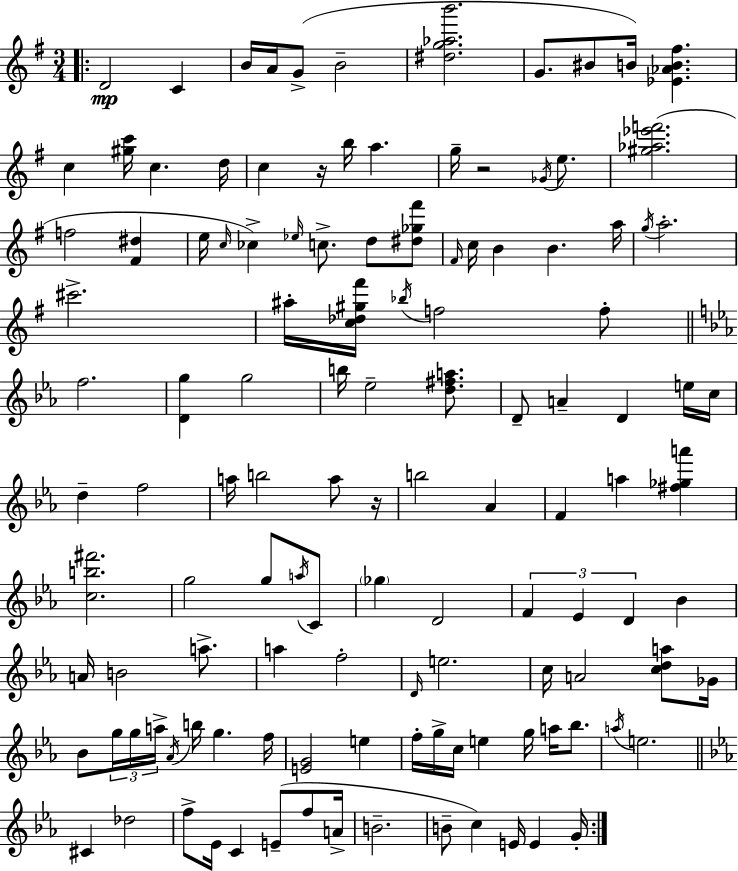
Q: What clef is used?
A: treble